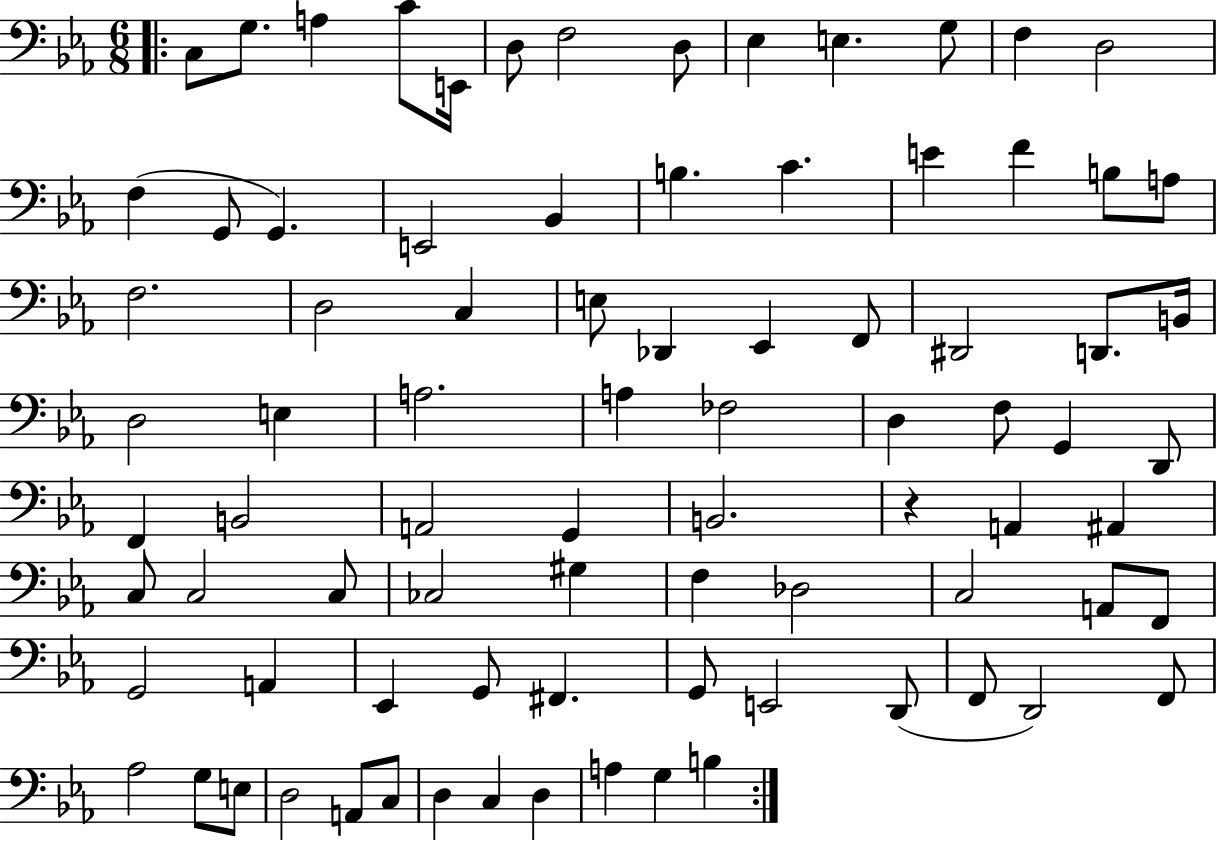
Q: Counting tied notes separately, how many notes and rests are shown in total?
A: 84